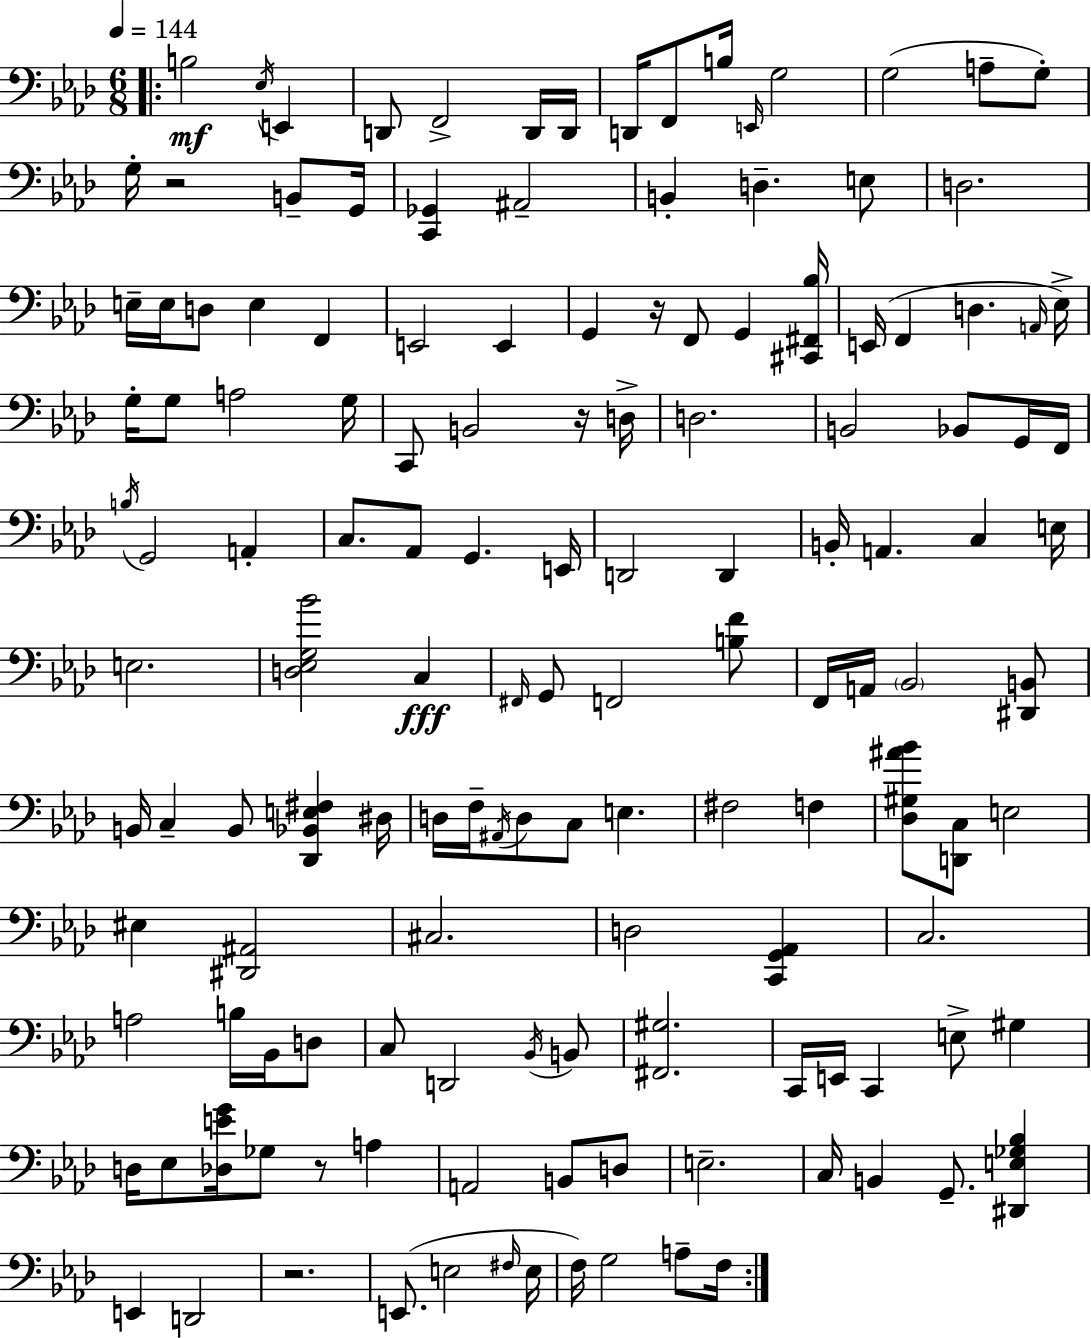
B3/h {Eb3/s} E2/q D2/e F2/h D2/s D2/s D2/s F2/e B3/s {E2/s} G3/h G3/h A3/e G3/e G3/s R/h B2/e G2/s [C2,Gb2]/q A#2/h B2/q D3/q. E3/e D3/h. E3/s E3/s D3/e E3/q F2/q E2/h E2/q G2/q R/s F2/e G2/q [C#2,F#2,Bb3]/s E2/s F2/q D3/q. {A2/s} Eb3/s G3/s G3/e A3/h G3/s C2/e B2/h R/s D3/s D3/h. B2/h Bb2/e G2/s F2/s {B3/s} G2/h A2/q C3/e. Ab2/e G2/q. E2/s D2/h D2/q B2/s A2/q. C3/q E3/s E3/h. [D3,Eb3,G3,Bb4]/h C3/q {F#2/s} G2/e F2/h [B3,F4]/e F2/s A2/s Bb2/h [D#2,B2]/e B2/s C3/q B2/e [Db2,Bb2,E3,F#3]/q D#3/s D3/s F3/s {A#2/s} D3/e C3/e E3/q. F#3/h F3/q [Db3,G#3,A#4,Bb4]/e [D2,C3]/e E3/h E#3/q [D#2,A#2]/h C#3/h. D3/h [C2,G2,Ab2]/q C3/h. A3/h B3/s Bb2/s D3/e C3/e D2/h {Bb2/s} B2/e [F#2,G#3]/h. C2/s E2/s C2/q E3/e G#3/q D3/s Eb3/e [Db3,E4,G4]/s Gb3/e R/e A3/q A2/h B2/e D3/e E3/h. C3/s B2/q G2/e. [D#2,E3,Gb3,Bb3]/q E2/q D2/h R/h. E2/e. E3/h {F#3/s} E3/s F3/s G3/h A3/e F3/s